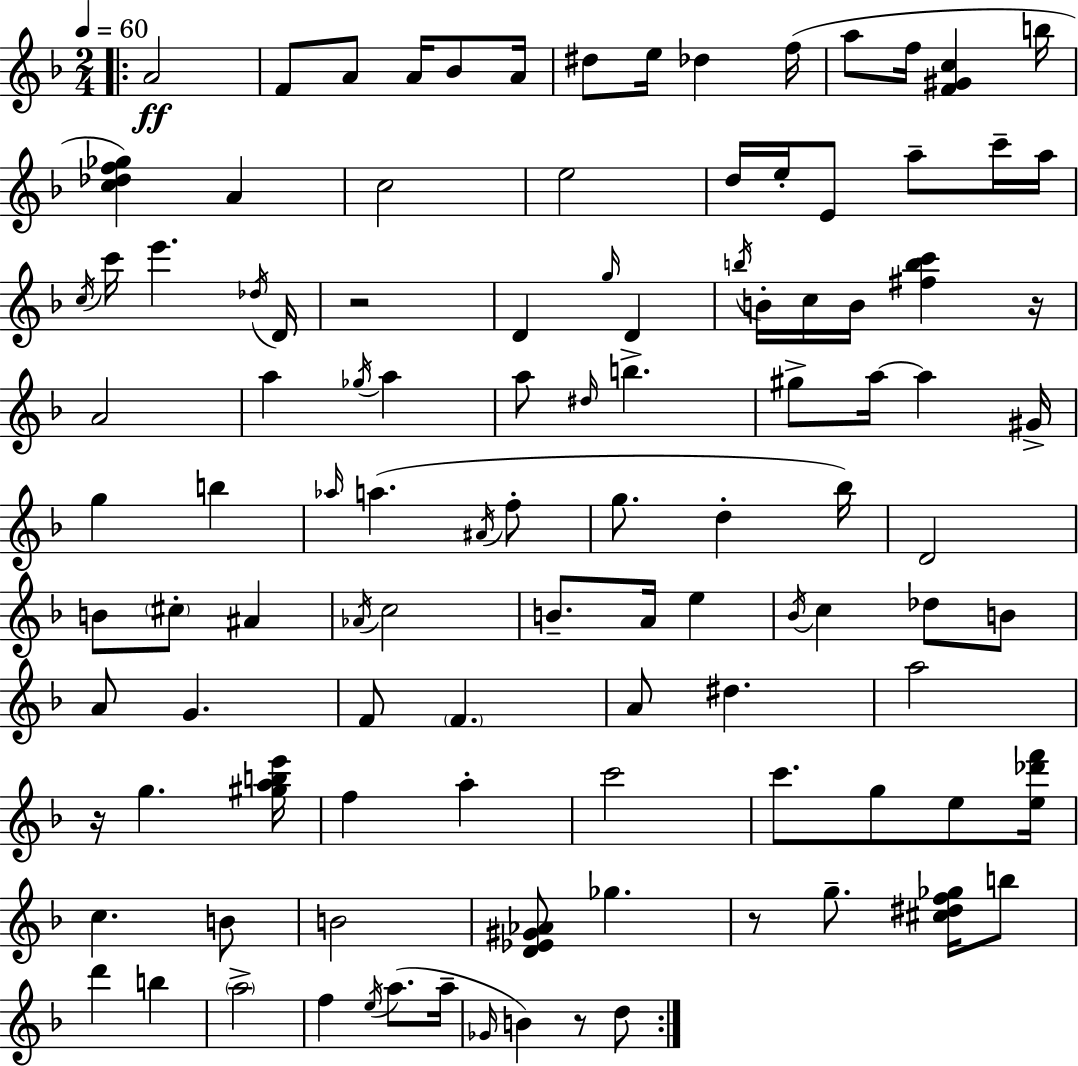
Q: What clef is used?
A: treble